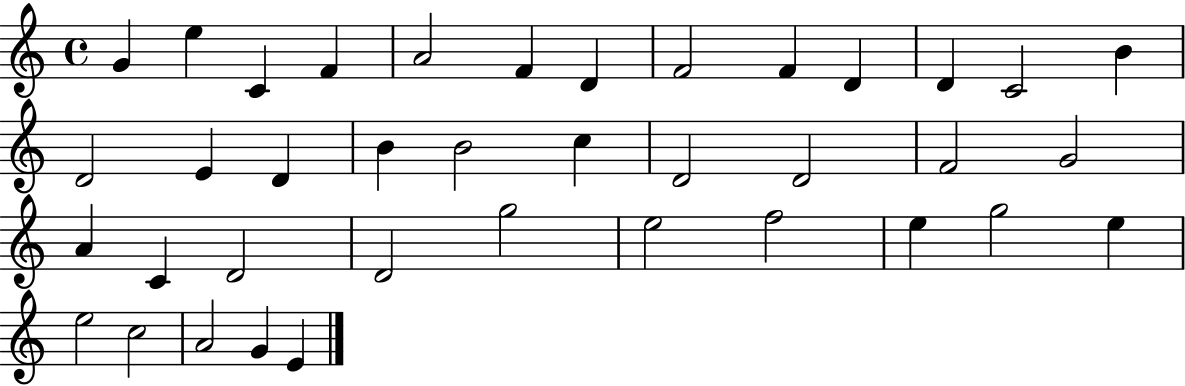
G4/q E5/q C4/q F4/q A4/h F4/q D4/q F4/h F4/q D4/q D4/q C4/h B4/q D4/h E4/q D4/q B4/q B4/h C5/q D4/h D4/h F4/h G4/h A4/q C4/q D4/h D4/h G5/h E5/h F5/h E5/q G5/h E5/q E5/h C5/h A4/h G4/q E4/q